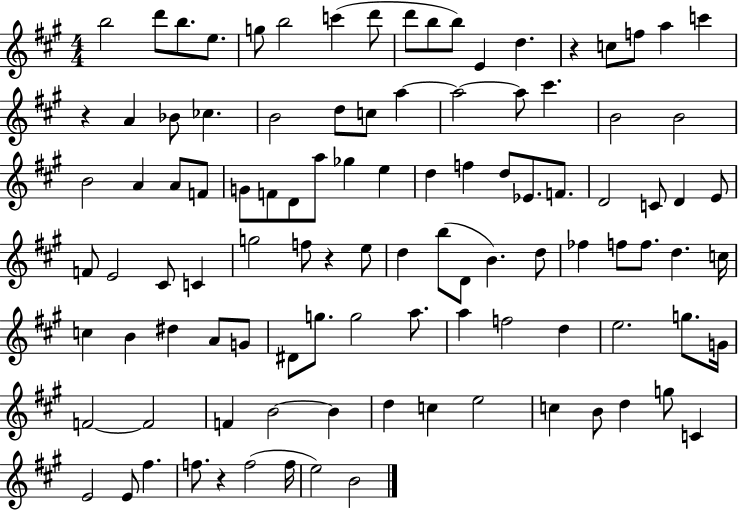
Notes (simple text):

B5/h D6/e B5/e. E5/e. G5/e B5/h C6/q D6/e D6/e B5/e B5/e E4/q D5/q. R/q C5/e F5/e A5/q C6/q R/q A4/q Bb4/e Cb5/q. B4/h D5/e C5/e A5/q A5/h A5/e C#6/q. B4/h B4/h B4/h A4/q A4/e F4/e G4/e F4/e D4/e A5/e Gb5/q E5/q D5/q F5/q D5/e Eb4/e. F4/e. D4/h C4/e D4/q E4/e F4/e E4/h C#4/e C4/q G5/h F5/e R/q E5/e D5/q B5/e D4/e B4/q. D5/e Fb5/q F5/e F5/e. D5/q. C5/s C5/q B4/q D#5/q A4/e G4/e D#4/e G5/e. G5/h A5/e. A5/q F5/h D5/q E5/h. G5/e. G4/s F4/h F4/h F4/q B4/h B4/q D5/q C5/q E5/h C5/q B4/e D5/q G5/e C4/q E4/h E4/e F#5/q. F5/e. R/q F5/h F5/s E5/h B4/h